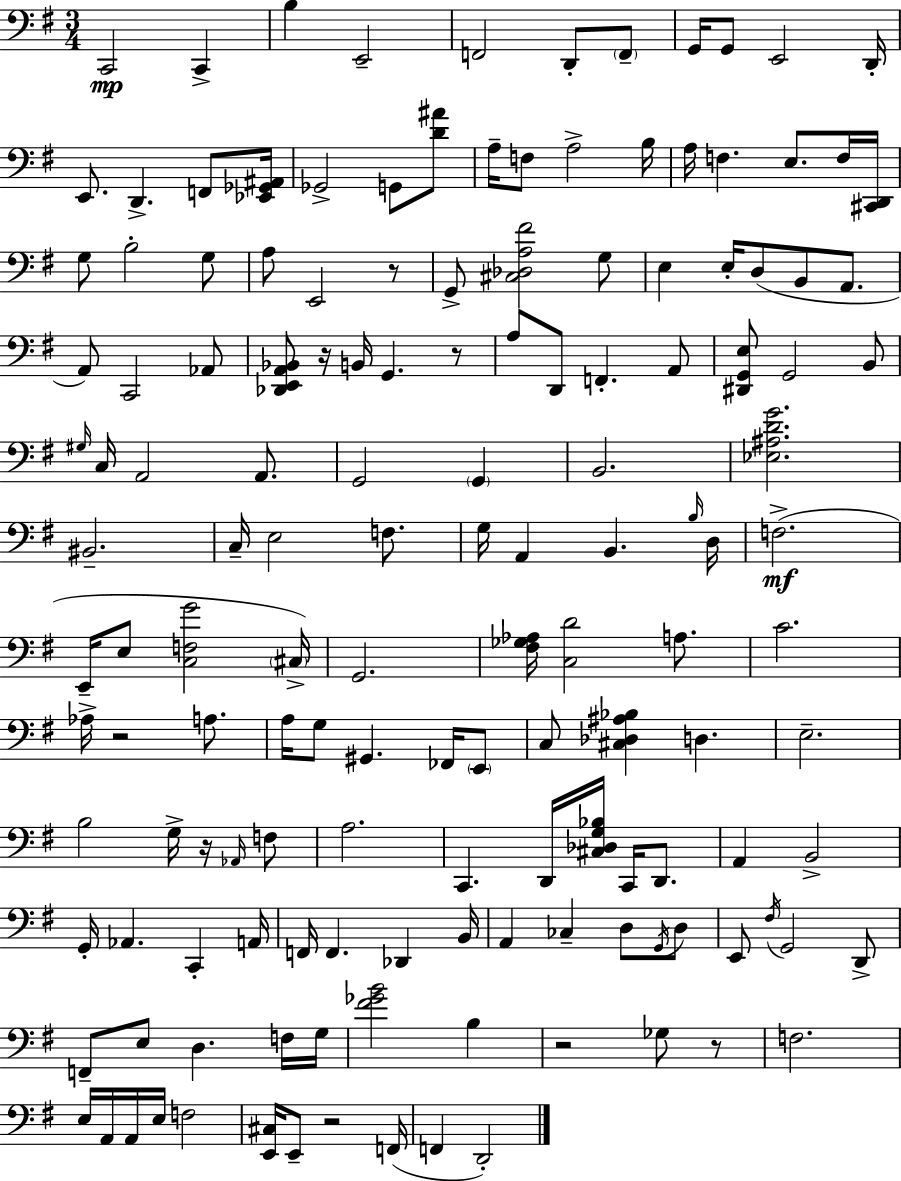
{
  \clef bass
  \numericTimeSignature
  \time 3/4
  \key g \major
  c,2\mp c,4-> | b4 e,2-- | f,2 d,8-. \parenthesize f,8-- | g,16 g,8 e,2 d,16-. | \break e,8. d,4.-> f,8 <ees, ges, ais,>16 | ges,2-> g,8 <d' ais'>8 | a16-- f8 a2-> b16 | a16 f4. e8. f16 <cis, d,>16 | \break g8 b2-. g8 | a8 e,2 r8 | g,8-> <cis des a fis'>2 g8 | e4 e16-. d8( b,8 a,8. | \break a,8) c,2 aes,8 | <des, e, a, bes,>8 r16 b,16 g,4. r8 | a8 d,8 f,4.-. a,8 | <dis, g, e>8 g,2 b,8 | \break \grace { gis16 } c16 a,2 a,8. | g,2 \parenthesize g,4 | b,2. | <ees ais d' g'>2. | \break bis,2.-- | c16-- e2 f8. | g16 a,4 b,4. \grace { b16 } d16 | f2.->(\mf | \break e,16-- e8 <c f g'>2 \parenthesize cis16->) | g,2. | <fis ges aes>16 <c d'>2 a8. | c'2. | \break aes16-> r2 a8. | a16 g8 gis,4. fes,16 \parenthesize e,8 | c8 <cis des ais bes>4 d4. | e2.-- | \break b2 g16-> r16 \grace { aes,16 } f8 | a2. | c,4. d,16 <cis des g bes>16 c,16 d,8. | a,4 b,2-> | \break g,16-. aes,4. c,4-. a,16 | f,16 f,4. des,4 b,16 | a,4 ces4-- d8 \acciaccatura { g,16 } d8 | e,8 \acciaccatura { fis16 } g,2 d,8-> | \break f,8-- e8 d4. f16 g16 | <fis' ges' b'>2 b4 | r2 ges8 r8 | f2. | \break e16 a,16 a,16 e16 f2 | <e, cis>16 e,8-- r2 f,16( | f,4 d,2-.) | \bar "|."
}